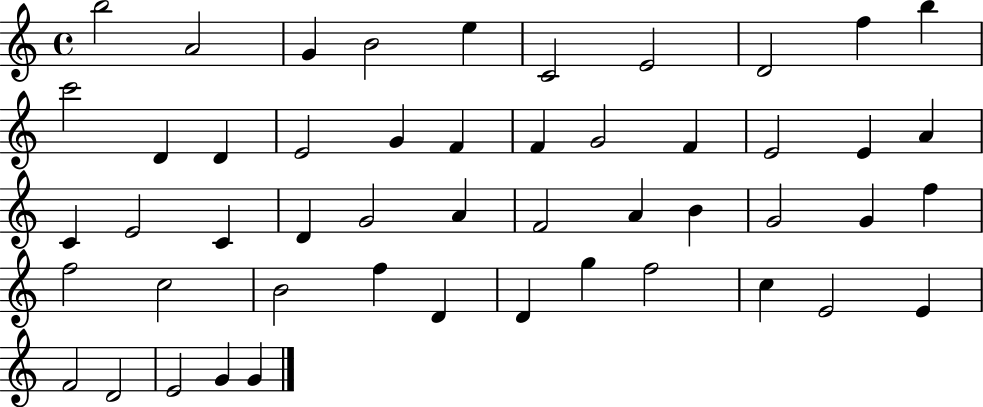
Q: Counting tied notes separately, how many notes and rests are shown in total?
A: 50